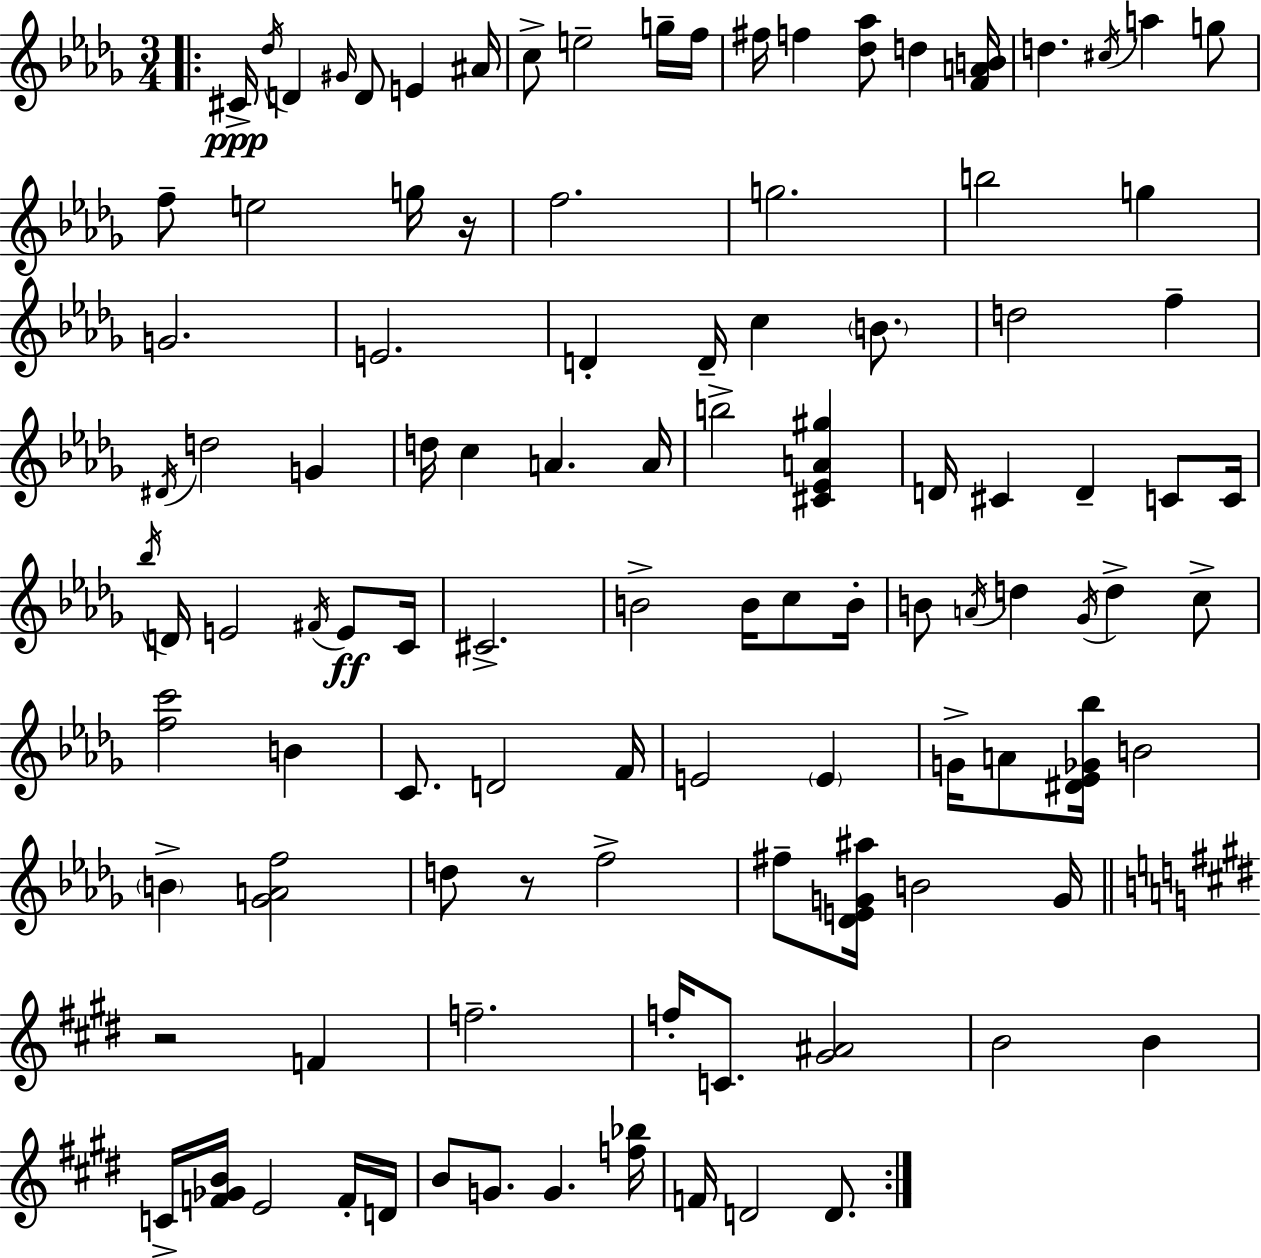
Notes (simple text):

C#4/s {Db5/s} D4/q {G#4/s} D4/e E4/q A#4/s C5/e E5/h G5/s F5/s F#5/s F5/q [Db5,Ab5]/e D5/q [F4,A4,B4]/s D5/q. {C#5/s} A5/q G5/e F5/e E5/h G5/s R/s F5/h. G5/h. B5/h G5/q G4/h. E4/h. D4/q D4/s C5/q B4/e. D5/h F5/q {D#4/s} D5/h G4/q D5/s C5/q A4/q. A4/s B5/h [C#4,Eb4,A4,G#5]/q D4/s C#4/q D4/q C4/e C4/s {Bb5/s} D4/s E4/h {F#4/s} E4/e C4/s C#4/h. B4/h B4/s C5/e B4/s B4/e {A4/s} D5/q {Gb4/s} D5/q C5/e [F5,C6]/h B4/q C4/e. D4/h F4/s E4/h E4/q G4/s A4/e [D#4,Eb4,Gb4,Bb5]/s B4/h B4/q [Gb4,A4,F5]/h D5/e R/e F5/h F#5/e [Db4,E4,G4,A#5]/s B4/h G4/s R/h F4/q F5/h. F5/s C4/e. [G#4,A#4]/h B4/h B4/q C4/s [F4,Gb4,B4]/s E4/h F4/s D4/s B4/e G4/e. G4/q. [F5,Bb5]/s F4/s D4/h D4/e.